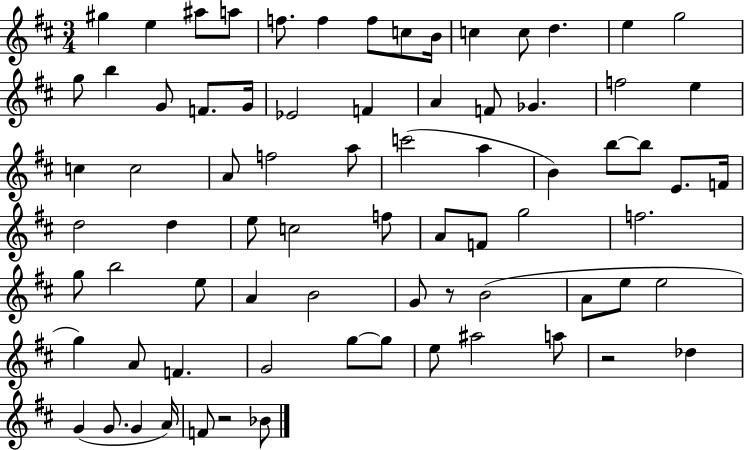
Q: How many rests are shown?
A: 3